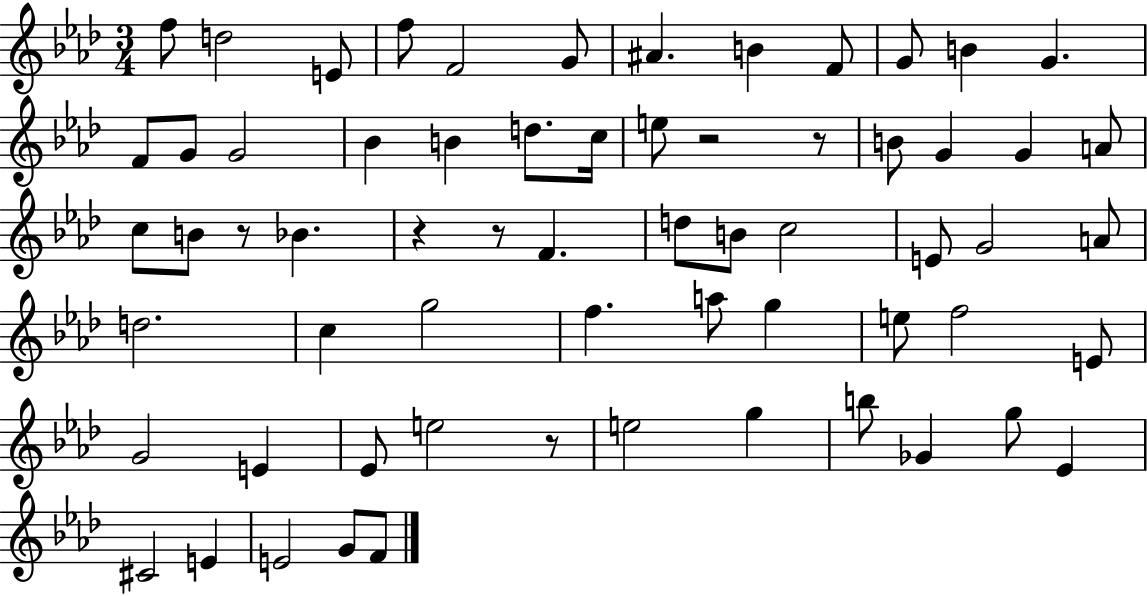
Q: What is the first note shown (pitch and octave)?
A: F5